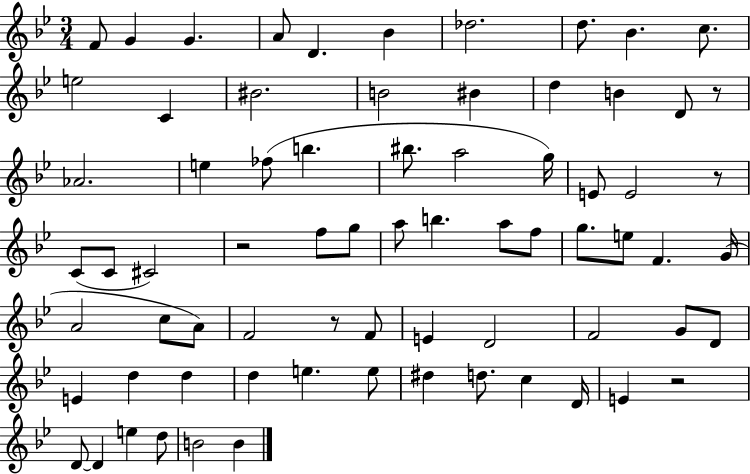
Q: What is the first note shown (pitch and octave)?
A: F4